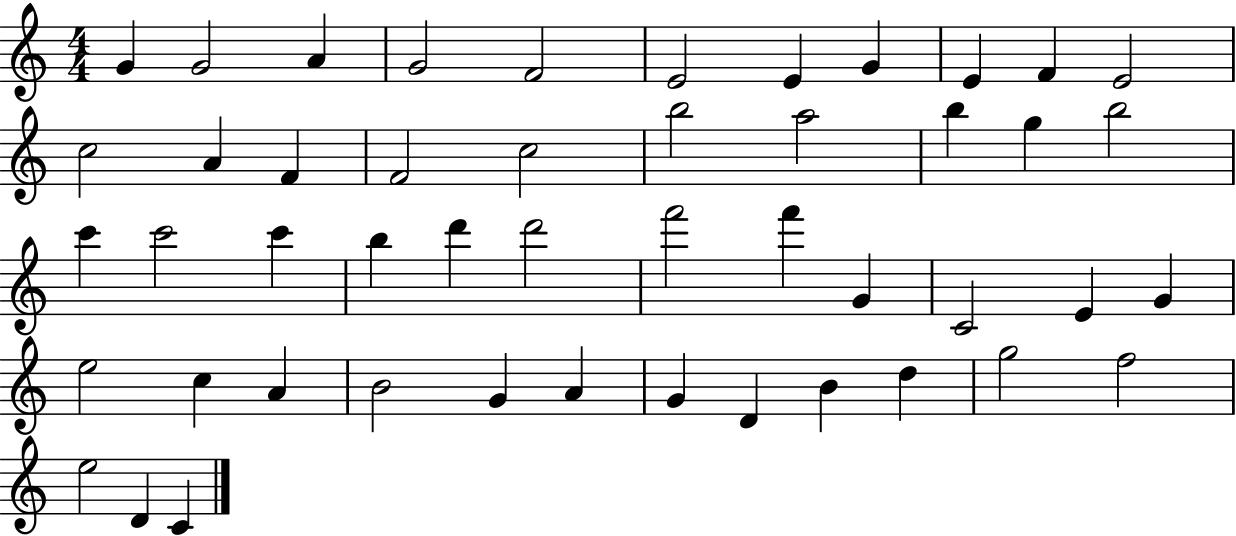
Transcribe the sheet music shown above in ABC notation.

X:1
T:
M:4/4
L:1/8
K:C
G2 G4 A2 | G4 F4 | E4 E2 G2 | E2 F2 E4 |
c4 A2 F2 | F4 c4 | b4 a4 | b2 g2 b4 |
c'2 c'4 c'2 | b2 d'2 d'4 | f'4 f'2 G2 | C4 E2 G2 |
e4 c2 A2 | B4 G2 A2 | G2 D2 B2 d2 | g4 f4 |
e4 D2 C2 |]